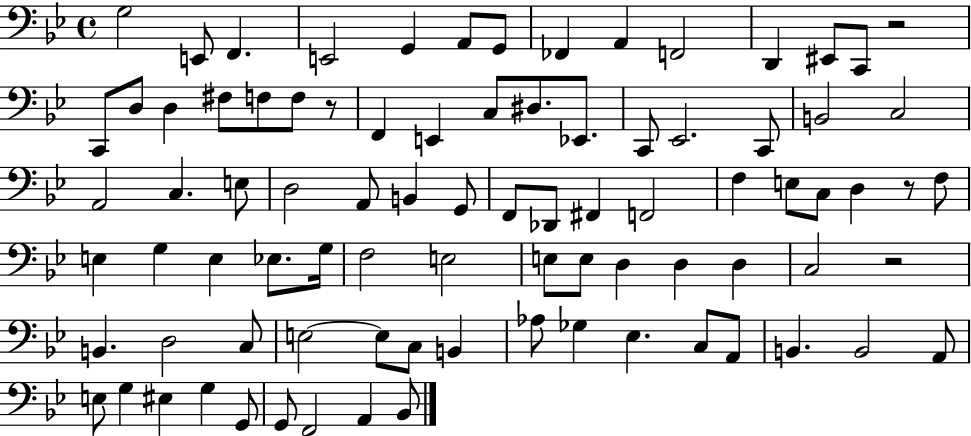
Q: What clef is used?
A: bass